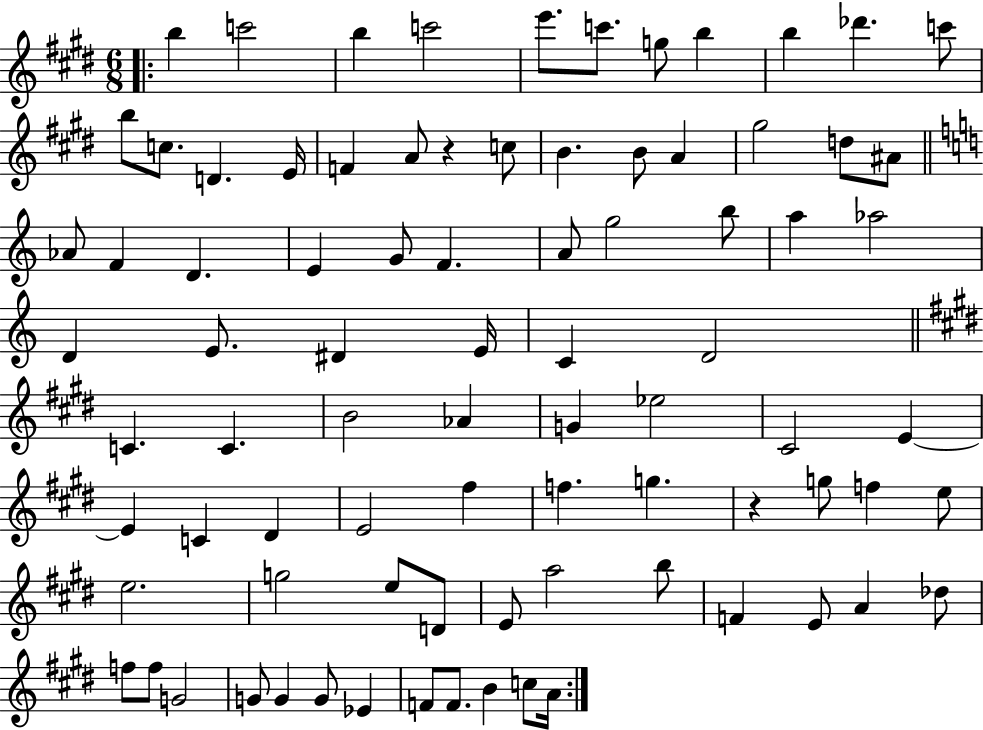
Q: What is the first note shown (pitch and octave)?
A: B5